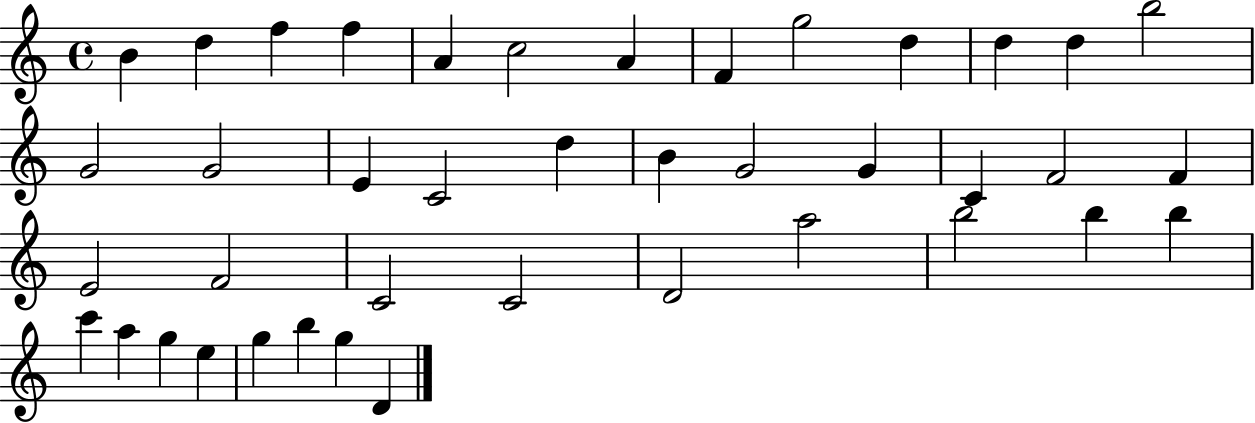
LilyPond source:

{
  \clef treble
  \time 4/4
  \defaultTimeSignature
  \key c \major
  b'4 d''4 f''4 f''4 | a'4 c''2 a'4 | f'4 g''2 d''4 | d''4 d''4 b''2 | \break g'2 g'2 | e'4 c'2 d''4 | b'4 g'2 g'4 | c'4 f'2 f'4 | \break e'2 f'2 | c'2 c'2 | d'2 a''2 | b''2 b''4 b''4 | \break c'''4 a''4 g''4 e''4 | g''4 b''4 g''4 d'4 | \bar "|."
}